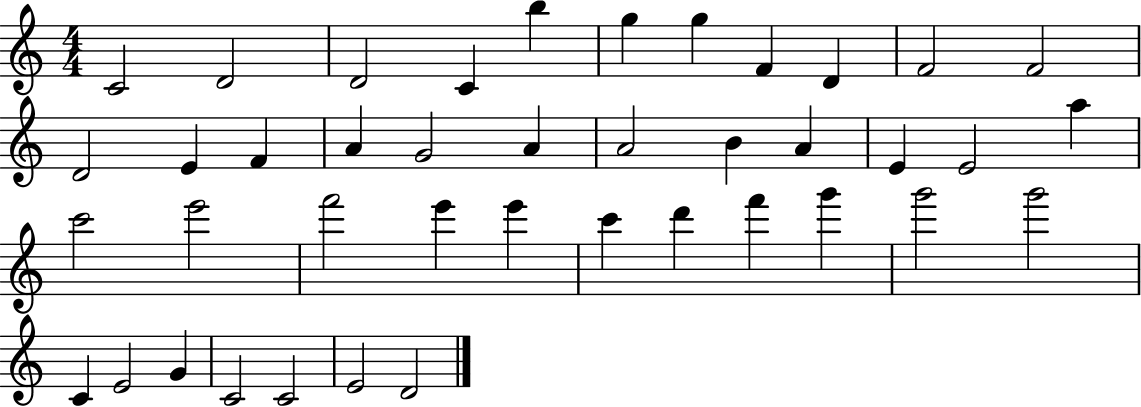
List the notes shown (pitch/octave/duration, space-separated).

C4/h D4/h D4/h C4/q B5/q G5/q G5/q F4/q D4/q F4/h F4/h D4/h E4/q F4/q A4/q G4/h A4/q A4/h B4/q A4/q E4/q E4/h A5/q C6/h E6/h F6/h E6/q E6/q C6/q D6/q F6/q G6/q G6/h G6/h C4/q E4/h G4/q C4/h C4/h E4/h D4/h